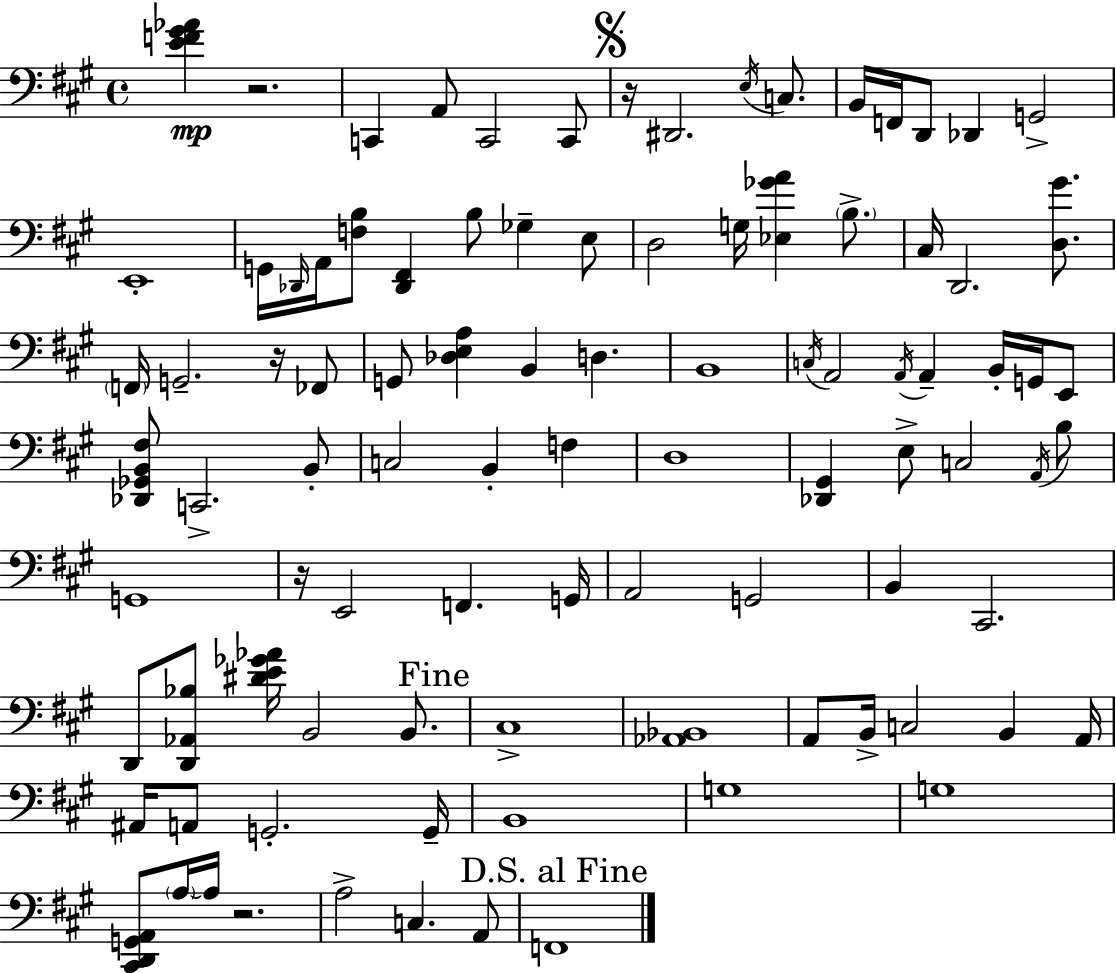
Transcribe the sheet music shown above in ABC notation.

X:1
T:
M:C
L:1/8
K:A clef=bass
!mp![E=FG_A]2 z6 | =C,,2 A,, =C,,4 =C,, !segno!| z/2 ^D,,6 {/E,/2} =C,3/2 | B,,/2 =F,,/2 D,, _D,,2 !accent!=G,,4 |
.E,,8 | =G,,/2 {_D,,/2} A,,/2 [=F,B,] [_D,,^F,,]2 B, !tenuto!_G,2 E, | D,4 =G,/2 [_E,_GA]2 !accent!B,3/2 | C,/2 D,,6 [D,G]3/2 |
=F,,/2 !tenuto!=G,,6 z/2 _F,, | =G,, [_D,E,A,]2 B,,2 =D,3 | B,,8 | {/=C,/2} A,,4 {/A,,/2} !tenuto!A,,2 .B,,/2 =G,,/2 E,, |
[_D,,_G,,B,,F,] !accent!=C,,6 .B,, | =C,4 .B,,2 =F,2 | D,8 | [_D,,G,,]2 !accent!E, =C,4 {/A,,/2} B, |
=G,,8 | z/2 E,,4 =F,,3 =G,,/2 | A,,4 =G,,4 | B,,2 C,,6 |
D,, [D,,_A,,_B,] [^DE_G_A]/2 =B,,4 =B,,3/2 "^Fine"| !accent!C,8 | [_A,,_B,,]8 | A,, !accent!B,,/2 =C,4 B,,2 A,,/2 |
^A,,/2 =A,, .=G,,6 !tenuto!=G,,/2 | B,,8 | =G,8 | =G,8 |
[C,,D,,=G,,A,,] A,/2- A,/2 z6 | !accent!A,4 =C,3 A,, | =F,,8 "^D.S. al Fine"|]